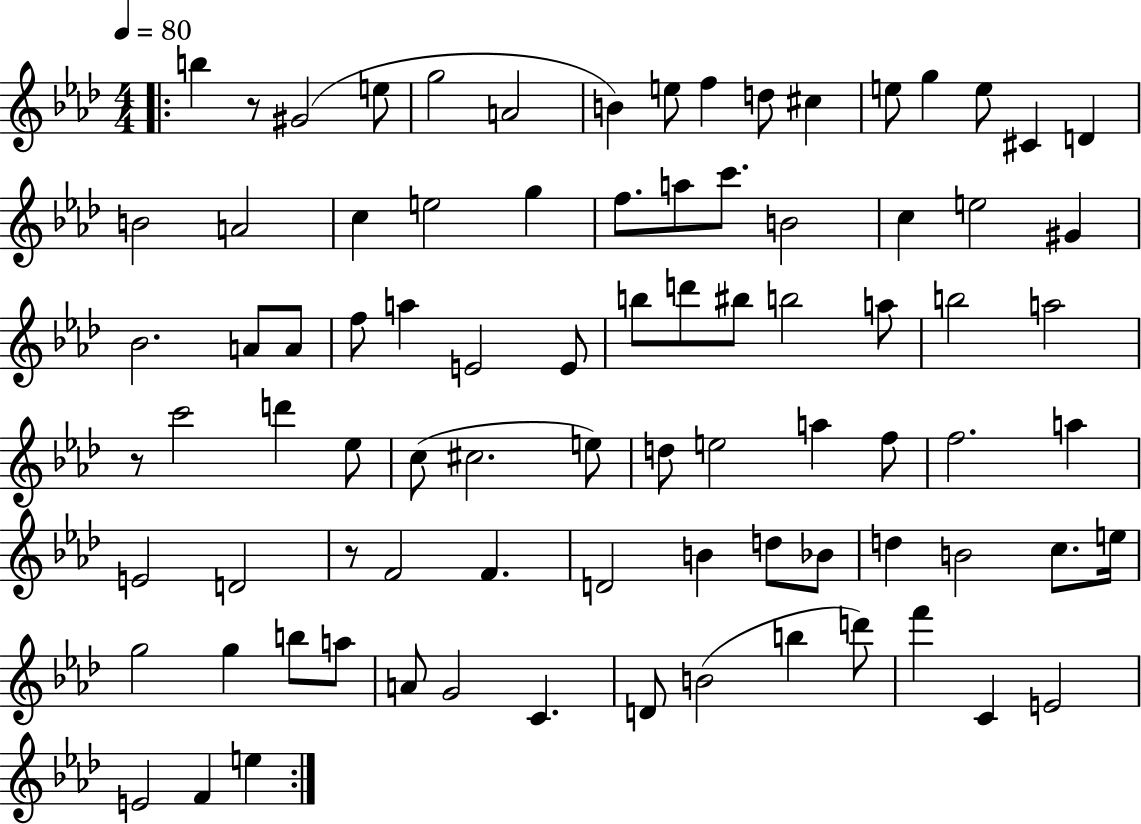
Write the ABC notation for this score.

X:1
T:
M:4/4
L:1/8
Q:1/4=80
K:Ab
|: =b2 z (^G4 =e | g4 =A4 | =B2) =e f2 =d ^c2 | =e g2 =e ^C2 =D2 |
=B4 =A4 | c2 =e4 g2 | f3/2 =a c'3/2 =B4 | c2 =e4 ^G2 |
B6 =A =A | f =a2 =E4 =E | =b =d' ^b =b4 =a | =b4 =a4 |
z c'4 =d'2 e | (c ^c6 =e) | =d =e4 =a2 f | f6 =a2 |
=E4 =D4 | z F4 F3 | =D4 =B2 =d _B | =d2 =B4 c3/2 =e/2 |
g4 g2 =b =a | =A G4 C3 | =D (=B4 =b2 =d') | f'2 C2 =E4 |
=E4 F2 =e2 :|